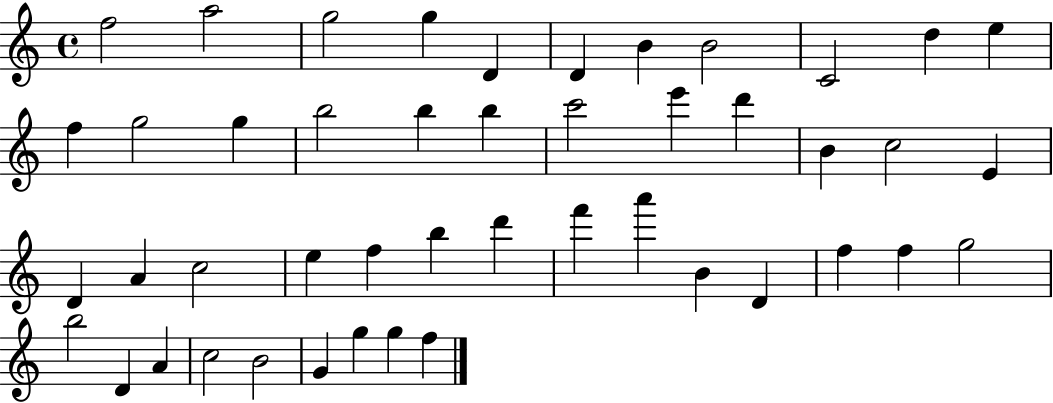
X:1
T:
M:C
L:1/8
K:C
f4 a4 | g4 g2 D2 | D2 B2 B4 | C4 d2 e2 |
f2 g4 g2 | b4 b2 b2 | c'4 e'2 d'2 | B2 c4 E2 |
D2 A2 c4 | e2 f2 b2 d'2 | f'2 a'2 B2 D2 | f2 f2 g4 |
b4 D2 A2 | c4 B4 | G2 g2 g2 f2 |]